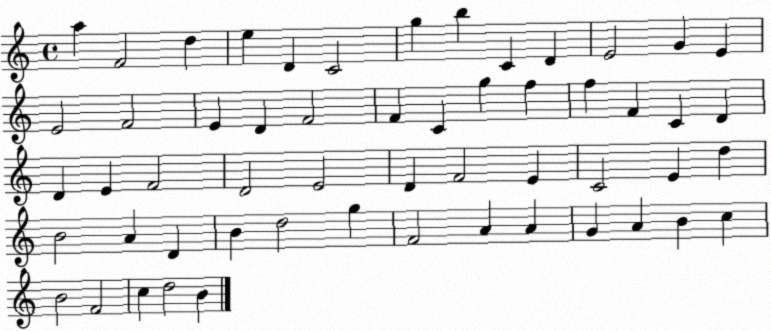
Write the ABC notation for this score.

X:1
T:
M:C
L:1/8
K:C
a2 F4 d2 | e2 D2 C4 | g2 b2 C2 D2 | E4 G2 E2 |
E4 F4 | E2 D2 F4 | F2 C2 g2 f2 | f2 F2 C2 D2 |
D2 E2 F4 | D4 E4 | D2 F4 E2 | C4 E2 d2 |
B4 A2 D2 | B2 d4 g2 | F4 A2 A2 | G2 A2 B2 c2 |
B4 F4 | c2 d4 B2 |]